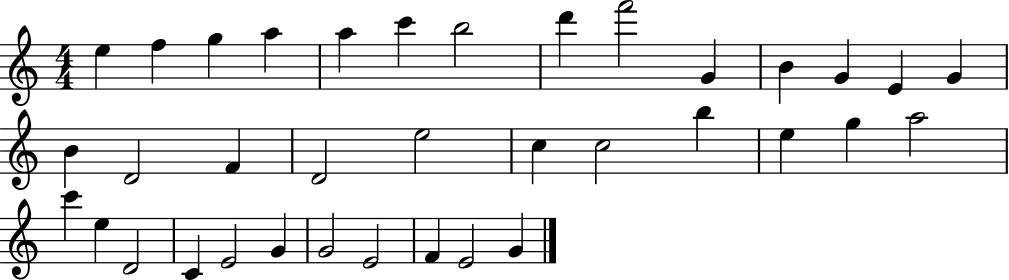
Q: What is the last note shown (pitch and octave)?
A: G4